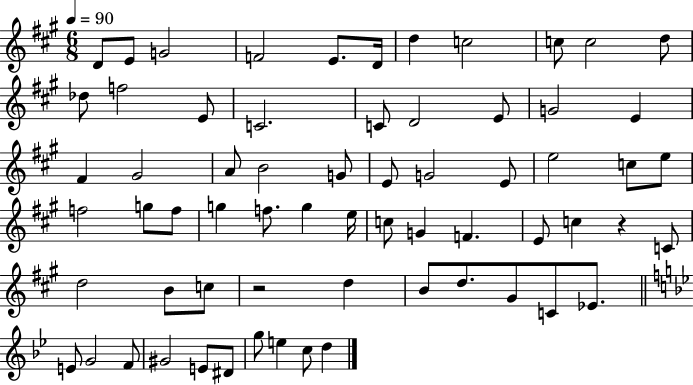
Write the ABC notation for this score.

X:1
T:
M:6/8
L:1/8
Q:1/4=90
K:A
D E =G4 | =F4 E3/2 D/2 | d2 =c4 | =c =c4 d |
_d =f4 E | =C6 | =C D4 E | =G4 E2 |
F2 G4 | A B4 =G | E =G4 E | e4 =c e |
=f4 =g =f | =g2 =f3/2 =g2 e/2 | =c =G2 =F3 | E =c2 z2 =C |
d4 B =c | z4 d2 | B d3/2 G =C _E3/2 ||
K:Bb
=E G4 F | ^G4 =E ^D | g =e2 c d2 |]